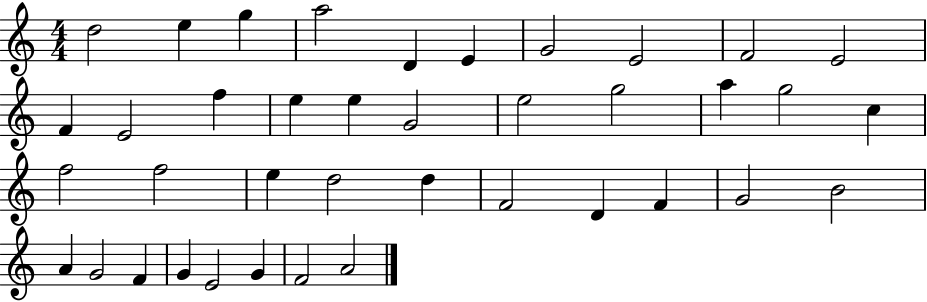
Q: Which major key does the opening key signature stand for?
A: C major